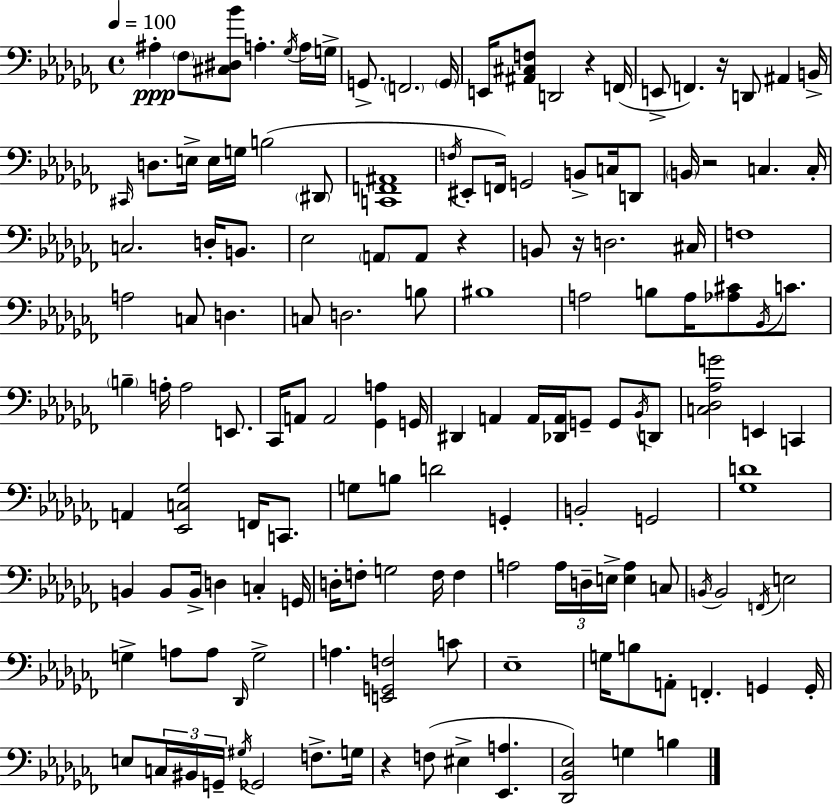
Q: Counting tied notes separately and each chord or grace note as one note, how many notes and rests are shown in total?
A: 147